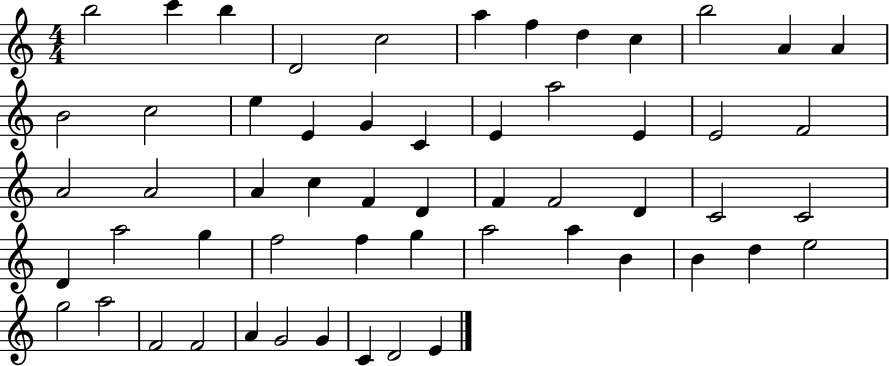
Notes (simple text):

B5/h C6/q B5/q D4/h C5/h A5/q F5/q D5/q C5/q B5/h A4/q A4/q B4/h C5/h E5/q E4/q G4/q C4/q E4/q A5/h E4/q E4/h F4/h A4/h A4/h A4/q C5/q F4/q D4/q F4/q F4/h D4/q C4/h C4/h D4/q A5/h G5/q F5/h F5/q G5/q A5/h A5/q B4/q B4/q D5/q E5/h G5/h A5/h F4/h F4/h A4/q G4/h G4/q C4/q D4/h E4/q